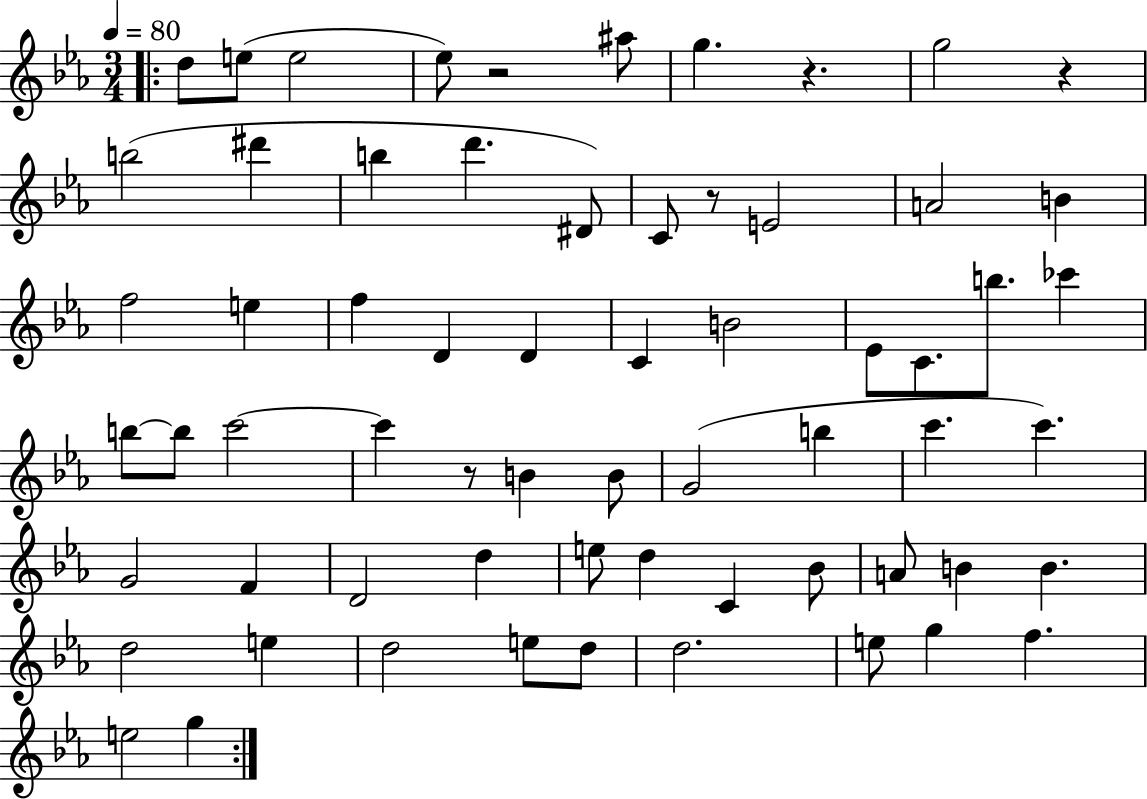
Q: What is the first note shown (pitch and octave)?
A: D5